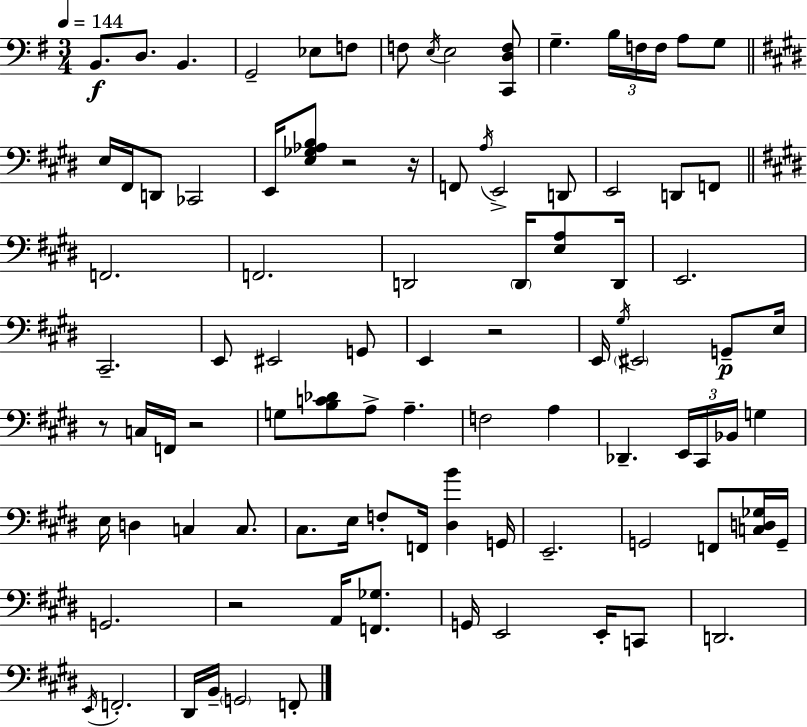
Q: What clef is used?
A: bass